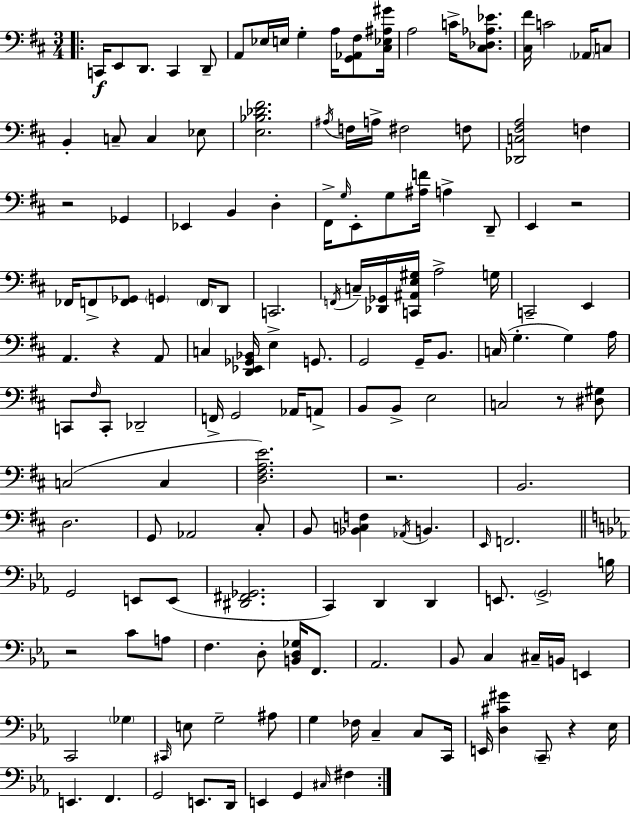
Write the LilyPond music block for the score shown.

{
  \clef bass
  \numericTimeSignature
  \time 3/4
  \key d \major
  \repeat volta 2 { \bar ".|:" c,16\f e,8 d,8. c,4 d,8-- | a,8 ees16 e16 g4-. a16 <g, aes, fis>8 <cis ees ais gis'>16 | a2 c'16-> <cis des aes ees'>8. | <cis fis'>16 c'2 \parenthesize aes,16 c8 | \break b,4-. c8-- c4 ees8 | <e bes des' fis'>2. | \acciaccatura { ais16 } f16 a16-> fis2 f8 | <des, c fis a>2 f4 | \break r2 ges,4 | ees,4 b,4 d4-. | fis,16-> \grace { g16 } e,8-. g8 <ais f'>16 a4-> d,8-- | e,4 r2 | \break fes,16 f,8-> <f, ges,>8 \parenthesize g,4 \parenthesize f,16 d,8 | c,2. | \acciaccatura { f,16 } c16-- <des, ges,>16 <c, ais, e gis>16 a2-> g16 | c,2-- e,4 | \break a,4. r4 a,8 | c4 <d, ees, ges, bes,>16 e4-> g,8. | g,2 g,16-- b,8. | c16( g4.-. g4) a16 | \break c,8 \grace { fis16 } c,8-. des,2-- | f,16-> g,2 aes,16 a,8-> | b,8 b,8-> e2 | c2 r8 <dis gis>8 | \break c2( c4 | <d fis a e'>2.) | r2. | b,2. | \break d2. | g,8 aes,2 cis8-. | b,8 <bes, c f>4 \acciaccatura { aes,16 } b,4. | \grace { e,16 } f,2. | \break \bar "||" \break \key c \minor g,2 e,8 e,8( | <dis, fis, ges,>2. | c,4) d,4 d,4 | e,8. \parenthesize g,2-> b16 | \break r2 c'8 a8 | f4. d8-. <b, d ges>16 f,8. | aes,2. | bes,8 c4 cis16-- b,16 e,4 | \break c,2 \parenthesize ges4 | \grace { cis,16 } e8 g2-- ais8 | g4 fes16 c4-- c8 c,16 | e,16 <d cis' gis'>4 \parenthesize c,8-- r4 ees16 | \break e,4. f,4. | g,2 e,8. d,16 | e,4 g,4 \grace { cis16 } fis4 | }
}